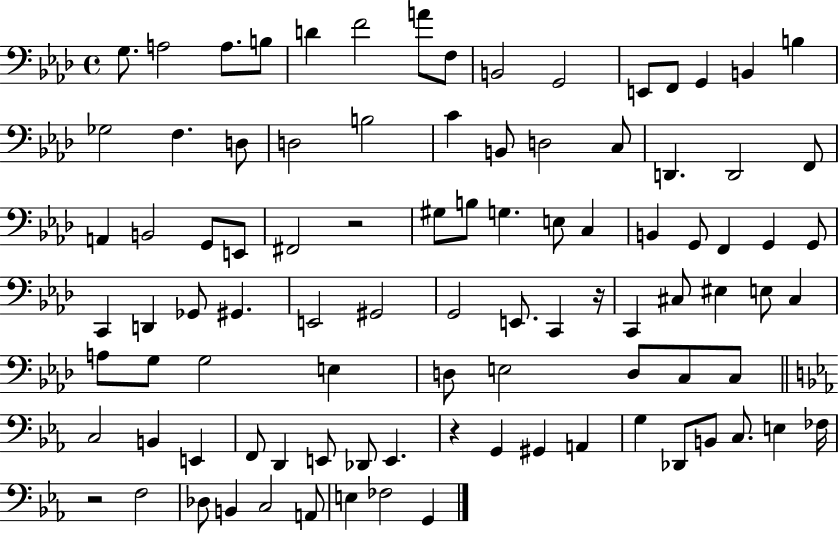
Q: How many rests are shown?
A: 4